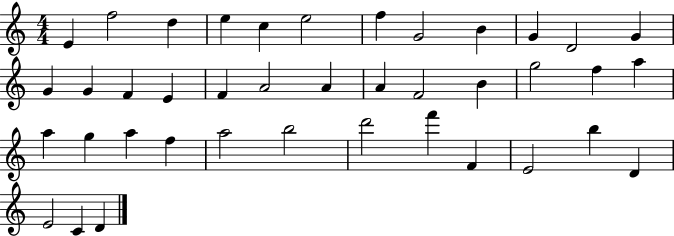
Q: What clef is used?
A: treble